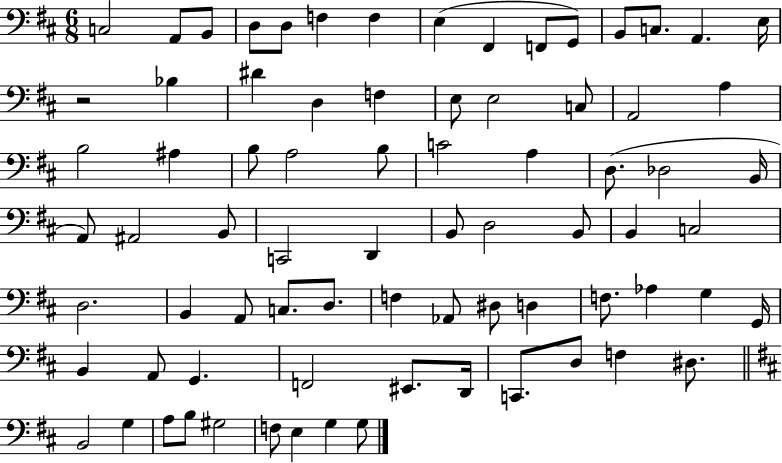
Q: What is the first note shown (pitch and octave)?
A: C3